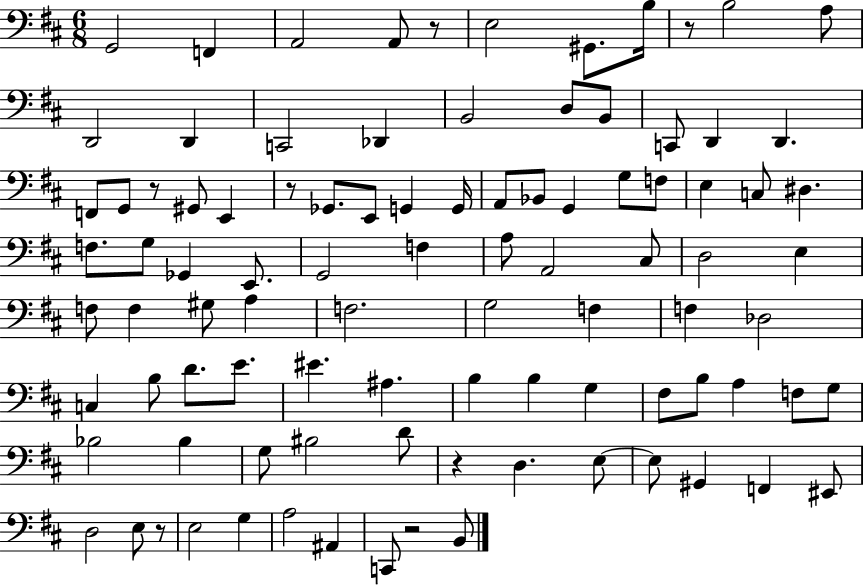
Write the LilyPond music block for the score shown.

{
  \clef bass
  \numericTimeSignature
  \time 6/8
  \key d \major
  g,2 f,4 | a,2 a,8 r8 | e2 gis,8. b16 | r8 b2 a8 | \break d,2 d,4 | c,2 des,4 | b,2 d8 b,8 | c,8 d,4 d,4. | \break f,8 g,8 r8 gis,8 e,4 | r8 ges,8. e,8 g,4 g,16 | a,8 bes,8 g,4 g8 f8 | e4 c8 dis4. | \break f8. g8 ges,4 e,8. | g,2 f4 | a8 a,2 cis8 | d2 e4 | \break f8 f4 gis8 a4 | f2. | g2 f4 | f4 des2 | \break c4 b8 d'8. e'8. | eis'4. ais4. | b4 b4 g4 | fis8 b8 a4 f8 g8 | \break bes2 bes4 | g8 bis2 d'8 | r4 d4. e8~ | e8 gis,4 f,4 eis,8 | \break d2 e8 r8 | e2 g4 | a2 ais,4 | c,8 r2 b,8 | \break \bar "|."
}